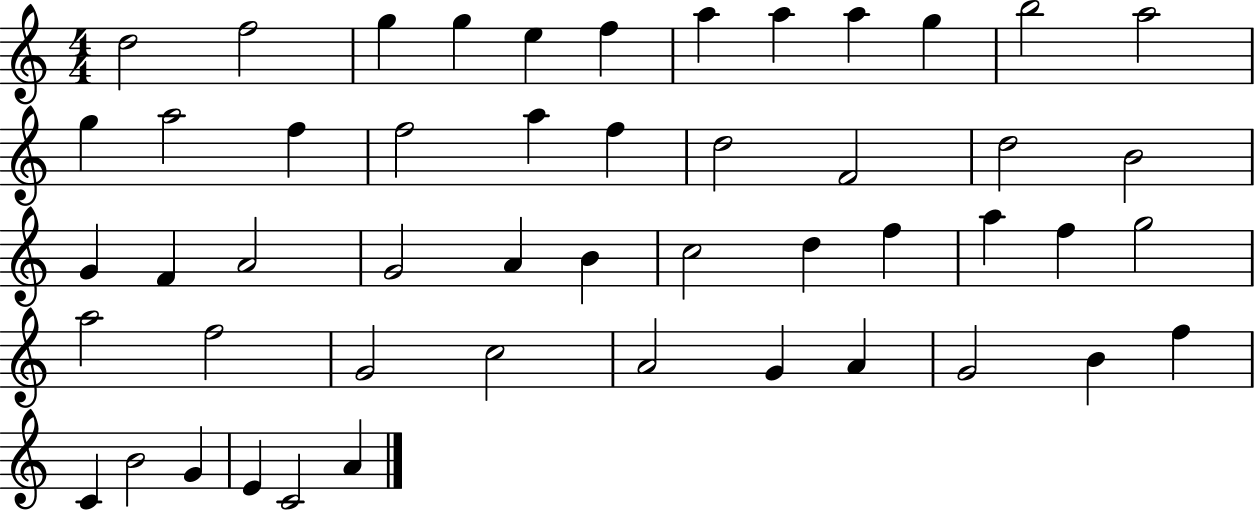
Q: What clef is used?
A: treble